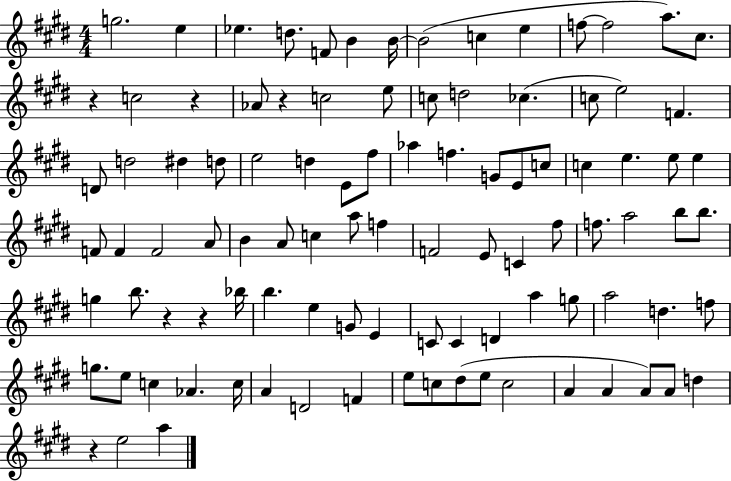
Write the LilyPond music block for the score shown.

{
  \clef treble
  \numericTimeSignature
  \time 4/4
  \key e \major
  g''2. e''4 | ees''4. d''8. f'8 b'4 b'16~ | b'2( c''4 e''4 | f''8~ f''2 a''8.) cis''8. | \break r4 c''2 r4 | aes'8 r4 c''2 e''8 | c''8 d''2 ces''4.( | c''8 e''2) f'4. | \break d'8 d''2 dis''4 d''8 | e''2 d''4 e'8 fis''8 | aes''4 f''4. g'8 e'8 c''8 | c''4 e''4. e''8 e''4 | \break f'8 f'4 f'2 a'8 | b'4 a'8 c''4 a''8 f''4 | f'2 e'8 c'4 fis''8 | f''8. a''2 b''8 b''8. | \break g''4 b''8. r4 r4 bes''16 | b''4. e''4 g'8 e'4 | c'8 c'4 d'4 a''4 g''8 | a''2 d''4. f''8 | \break g''8. e''8 c''4 aes'4. c''16 | a'4 d'2 f'4 | e''8 c''8 dis''8( e''8 c''2 | a'4 a'4 a'8) a'8 d''4 | \break r4 e''2 a''4 | \bar "|."
}